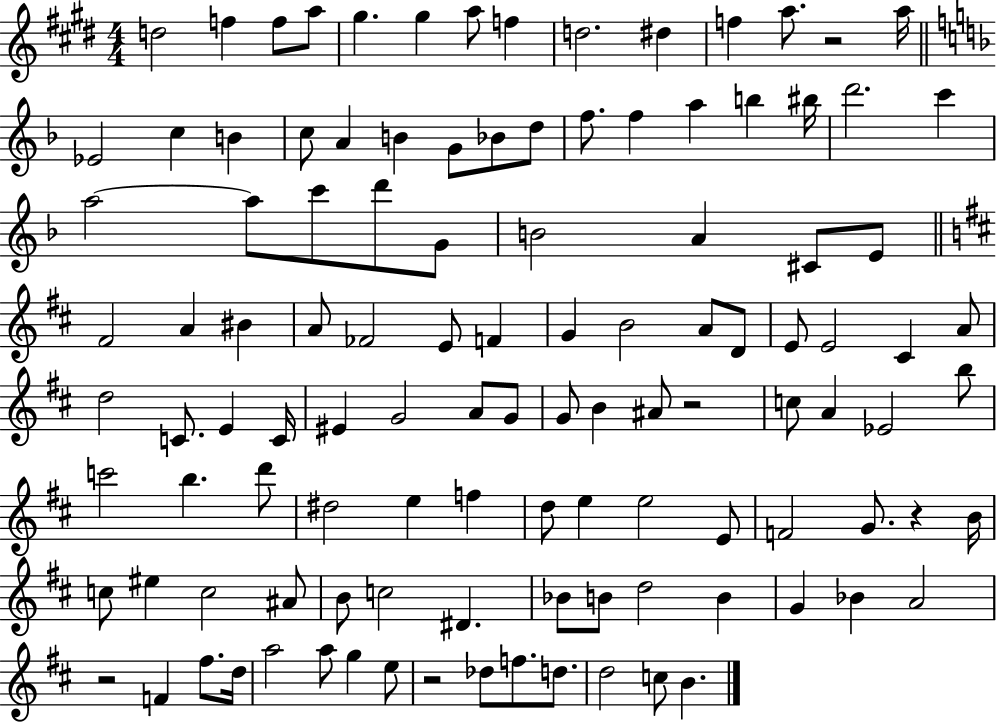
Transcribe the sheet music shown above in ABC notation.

X:1
T:
M:4/4
L:1/8
K:E
=d4 =f2 =f a | g3 g2 a =f2 | =d6 ^d2 | =f2 a3/2 z4 a/2 ||
K:Dm
_E4 c2 =B2 | c A2 =B2 G _B d | f3/2 f2 a2 =b2 ^b/2 | d'6 c'2 |
a4- a c' d' G | =B4 A2 ^C E ||
K:D
F4 A2 ^B2 | A _F4 E =F2 | G2 B4 A D | E E4 C2 A |
d4 =C3/2 E2 =C/2 | ^E2 G4 A G | G B2 ^A z4 | =c A2 _E4 b |
=c'4 b3 d' | ^d4 e2 =f2 | d e2 e4 E | =F4 G3/2 z2 B/2 |
=c ^e2 =c4 ^A | B =c4 ^D3 | _B =B d4 =B2 | G2 _B2 A4 |
z4 =F2 ^f3/2 d/2 | a4 a g2 e | z4 _d =f3/2 =d3/2 | d4 =c B3 |]